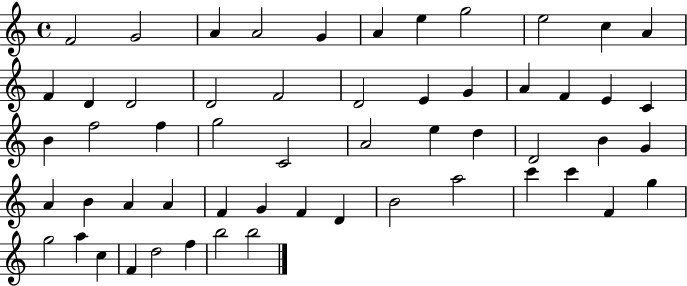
F4/h G4/h A4/q A4/h G4/q A4/q E5/q G5/h E5/h C5/q A4/q F4/q D4/q D4/h D4/h F4/h D4/h E4/q G4/q A4/q F4/q E4/q C4/q B4/q F5/h F5/q G5/h C4/h A4/h E5/q D5/q D4/h B4/q G4/q A4/q B4/q A4/q A4/q F4/q G4/q F4/q D4/q B4/h A5/h C6/q C6/q F4/q G5/q G5/h A5/q C5/q F4/q D5/h F5/q B5/h B5/h